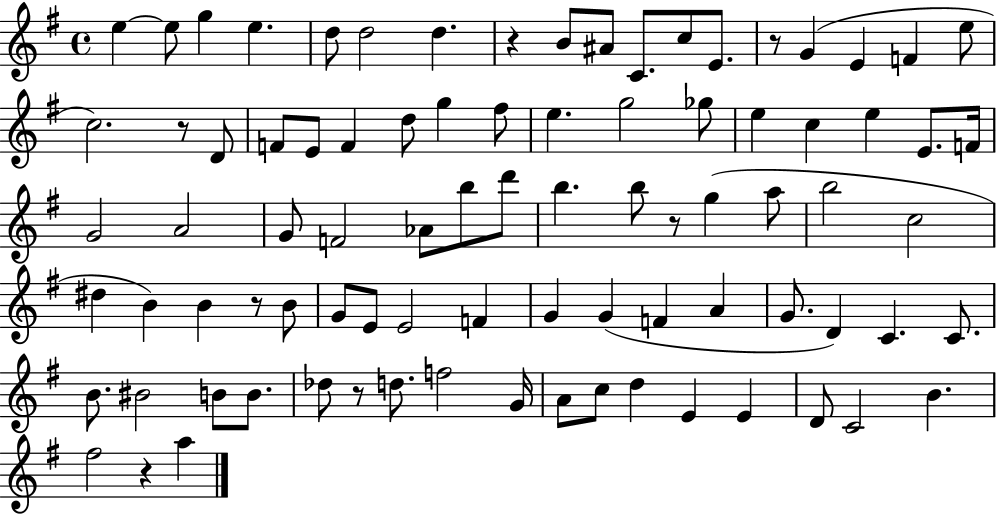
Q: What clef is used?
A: treble